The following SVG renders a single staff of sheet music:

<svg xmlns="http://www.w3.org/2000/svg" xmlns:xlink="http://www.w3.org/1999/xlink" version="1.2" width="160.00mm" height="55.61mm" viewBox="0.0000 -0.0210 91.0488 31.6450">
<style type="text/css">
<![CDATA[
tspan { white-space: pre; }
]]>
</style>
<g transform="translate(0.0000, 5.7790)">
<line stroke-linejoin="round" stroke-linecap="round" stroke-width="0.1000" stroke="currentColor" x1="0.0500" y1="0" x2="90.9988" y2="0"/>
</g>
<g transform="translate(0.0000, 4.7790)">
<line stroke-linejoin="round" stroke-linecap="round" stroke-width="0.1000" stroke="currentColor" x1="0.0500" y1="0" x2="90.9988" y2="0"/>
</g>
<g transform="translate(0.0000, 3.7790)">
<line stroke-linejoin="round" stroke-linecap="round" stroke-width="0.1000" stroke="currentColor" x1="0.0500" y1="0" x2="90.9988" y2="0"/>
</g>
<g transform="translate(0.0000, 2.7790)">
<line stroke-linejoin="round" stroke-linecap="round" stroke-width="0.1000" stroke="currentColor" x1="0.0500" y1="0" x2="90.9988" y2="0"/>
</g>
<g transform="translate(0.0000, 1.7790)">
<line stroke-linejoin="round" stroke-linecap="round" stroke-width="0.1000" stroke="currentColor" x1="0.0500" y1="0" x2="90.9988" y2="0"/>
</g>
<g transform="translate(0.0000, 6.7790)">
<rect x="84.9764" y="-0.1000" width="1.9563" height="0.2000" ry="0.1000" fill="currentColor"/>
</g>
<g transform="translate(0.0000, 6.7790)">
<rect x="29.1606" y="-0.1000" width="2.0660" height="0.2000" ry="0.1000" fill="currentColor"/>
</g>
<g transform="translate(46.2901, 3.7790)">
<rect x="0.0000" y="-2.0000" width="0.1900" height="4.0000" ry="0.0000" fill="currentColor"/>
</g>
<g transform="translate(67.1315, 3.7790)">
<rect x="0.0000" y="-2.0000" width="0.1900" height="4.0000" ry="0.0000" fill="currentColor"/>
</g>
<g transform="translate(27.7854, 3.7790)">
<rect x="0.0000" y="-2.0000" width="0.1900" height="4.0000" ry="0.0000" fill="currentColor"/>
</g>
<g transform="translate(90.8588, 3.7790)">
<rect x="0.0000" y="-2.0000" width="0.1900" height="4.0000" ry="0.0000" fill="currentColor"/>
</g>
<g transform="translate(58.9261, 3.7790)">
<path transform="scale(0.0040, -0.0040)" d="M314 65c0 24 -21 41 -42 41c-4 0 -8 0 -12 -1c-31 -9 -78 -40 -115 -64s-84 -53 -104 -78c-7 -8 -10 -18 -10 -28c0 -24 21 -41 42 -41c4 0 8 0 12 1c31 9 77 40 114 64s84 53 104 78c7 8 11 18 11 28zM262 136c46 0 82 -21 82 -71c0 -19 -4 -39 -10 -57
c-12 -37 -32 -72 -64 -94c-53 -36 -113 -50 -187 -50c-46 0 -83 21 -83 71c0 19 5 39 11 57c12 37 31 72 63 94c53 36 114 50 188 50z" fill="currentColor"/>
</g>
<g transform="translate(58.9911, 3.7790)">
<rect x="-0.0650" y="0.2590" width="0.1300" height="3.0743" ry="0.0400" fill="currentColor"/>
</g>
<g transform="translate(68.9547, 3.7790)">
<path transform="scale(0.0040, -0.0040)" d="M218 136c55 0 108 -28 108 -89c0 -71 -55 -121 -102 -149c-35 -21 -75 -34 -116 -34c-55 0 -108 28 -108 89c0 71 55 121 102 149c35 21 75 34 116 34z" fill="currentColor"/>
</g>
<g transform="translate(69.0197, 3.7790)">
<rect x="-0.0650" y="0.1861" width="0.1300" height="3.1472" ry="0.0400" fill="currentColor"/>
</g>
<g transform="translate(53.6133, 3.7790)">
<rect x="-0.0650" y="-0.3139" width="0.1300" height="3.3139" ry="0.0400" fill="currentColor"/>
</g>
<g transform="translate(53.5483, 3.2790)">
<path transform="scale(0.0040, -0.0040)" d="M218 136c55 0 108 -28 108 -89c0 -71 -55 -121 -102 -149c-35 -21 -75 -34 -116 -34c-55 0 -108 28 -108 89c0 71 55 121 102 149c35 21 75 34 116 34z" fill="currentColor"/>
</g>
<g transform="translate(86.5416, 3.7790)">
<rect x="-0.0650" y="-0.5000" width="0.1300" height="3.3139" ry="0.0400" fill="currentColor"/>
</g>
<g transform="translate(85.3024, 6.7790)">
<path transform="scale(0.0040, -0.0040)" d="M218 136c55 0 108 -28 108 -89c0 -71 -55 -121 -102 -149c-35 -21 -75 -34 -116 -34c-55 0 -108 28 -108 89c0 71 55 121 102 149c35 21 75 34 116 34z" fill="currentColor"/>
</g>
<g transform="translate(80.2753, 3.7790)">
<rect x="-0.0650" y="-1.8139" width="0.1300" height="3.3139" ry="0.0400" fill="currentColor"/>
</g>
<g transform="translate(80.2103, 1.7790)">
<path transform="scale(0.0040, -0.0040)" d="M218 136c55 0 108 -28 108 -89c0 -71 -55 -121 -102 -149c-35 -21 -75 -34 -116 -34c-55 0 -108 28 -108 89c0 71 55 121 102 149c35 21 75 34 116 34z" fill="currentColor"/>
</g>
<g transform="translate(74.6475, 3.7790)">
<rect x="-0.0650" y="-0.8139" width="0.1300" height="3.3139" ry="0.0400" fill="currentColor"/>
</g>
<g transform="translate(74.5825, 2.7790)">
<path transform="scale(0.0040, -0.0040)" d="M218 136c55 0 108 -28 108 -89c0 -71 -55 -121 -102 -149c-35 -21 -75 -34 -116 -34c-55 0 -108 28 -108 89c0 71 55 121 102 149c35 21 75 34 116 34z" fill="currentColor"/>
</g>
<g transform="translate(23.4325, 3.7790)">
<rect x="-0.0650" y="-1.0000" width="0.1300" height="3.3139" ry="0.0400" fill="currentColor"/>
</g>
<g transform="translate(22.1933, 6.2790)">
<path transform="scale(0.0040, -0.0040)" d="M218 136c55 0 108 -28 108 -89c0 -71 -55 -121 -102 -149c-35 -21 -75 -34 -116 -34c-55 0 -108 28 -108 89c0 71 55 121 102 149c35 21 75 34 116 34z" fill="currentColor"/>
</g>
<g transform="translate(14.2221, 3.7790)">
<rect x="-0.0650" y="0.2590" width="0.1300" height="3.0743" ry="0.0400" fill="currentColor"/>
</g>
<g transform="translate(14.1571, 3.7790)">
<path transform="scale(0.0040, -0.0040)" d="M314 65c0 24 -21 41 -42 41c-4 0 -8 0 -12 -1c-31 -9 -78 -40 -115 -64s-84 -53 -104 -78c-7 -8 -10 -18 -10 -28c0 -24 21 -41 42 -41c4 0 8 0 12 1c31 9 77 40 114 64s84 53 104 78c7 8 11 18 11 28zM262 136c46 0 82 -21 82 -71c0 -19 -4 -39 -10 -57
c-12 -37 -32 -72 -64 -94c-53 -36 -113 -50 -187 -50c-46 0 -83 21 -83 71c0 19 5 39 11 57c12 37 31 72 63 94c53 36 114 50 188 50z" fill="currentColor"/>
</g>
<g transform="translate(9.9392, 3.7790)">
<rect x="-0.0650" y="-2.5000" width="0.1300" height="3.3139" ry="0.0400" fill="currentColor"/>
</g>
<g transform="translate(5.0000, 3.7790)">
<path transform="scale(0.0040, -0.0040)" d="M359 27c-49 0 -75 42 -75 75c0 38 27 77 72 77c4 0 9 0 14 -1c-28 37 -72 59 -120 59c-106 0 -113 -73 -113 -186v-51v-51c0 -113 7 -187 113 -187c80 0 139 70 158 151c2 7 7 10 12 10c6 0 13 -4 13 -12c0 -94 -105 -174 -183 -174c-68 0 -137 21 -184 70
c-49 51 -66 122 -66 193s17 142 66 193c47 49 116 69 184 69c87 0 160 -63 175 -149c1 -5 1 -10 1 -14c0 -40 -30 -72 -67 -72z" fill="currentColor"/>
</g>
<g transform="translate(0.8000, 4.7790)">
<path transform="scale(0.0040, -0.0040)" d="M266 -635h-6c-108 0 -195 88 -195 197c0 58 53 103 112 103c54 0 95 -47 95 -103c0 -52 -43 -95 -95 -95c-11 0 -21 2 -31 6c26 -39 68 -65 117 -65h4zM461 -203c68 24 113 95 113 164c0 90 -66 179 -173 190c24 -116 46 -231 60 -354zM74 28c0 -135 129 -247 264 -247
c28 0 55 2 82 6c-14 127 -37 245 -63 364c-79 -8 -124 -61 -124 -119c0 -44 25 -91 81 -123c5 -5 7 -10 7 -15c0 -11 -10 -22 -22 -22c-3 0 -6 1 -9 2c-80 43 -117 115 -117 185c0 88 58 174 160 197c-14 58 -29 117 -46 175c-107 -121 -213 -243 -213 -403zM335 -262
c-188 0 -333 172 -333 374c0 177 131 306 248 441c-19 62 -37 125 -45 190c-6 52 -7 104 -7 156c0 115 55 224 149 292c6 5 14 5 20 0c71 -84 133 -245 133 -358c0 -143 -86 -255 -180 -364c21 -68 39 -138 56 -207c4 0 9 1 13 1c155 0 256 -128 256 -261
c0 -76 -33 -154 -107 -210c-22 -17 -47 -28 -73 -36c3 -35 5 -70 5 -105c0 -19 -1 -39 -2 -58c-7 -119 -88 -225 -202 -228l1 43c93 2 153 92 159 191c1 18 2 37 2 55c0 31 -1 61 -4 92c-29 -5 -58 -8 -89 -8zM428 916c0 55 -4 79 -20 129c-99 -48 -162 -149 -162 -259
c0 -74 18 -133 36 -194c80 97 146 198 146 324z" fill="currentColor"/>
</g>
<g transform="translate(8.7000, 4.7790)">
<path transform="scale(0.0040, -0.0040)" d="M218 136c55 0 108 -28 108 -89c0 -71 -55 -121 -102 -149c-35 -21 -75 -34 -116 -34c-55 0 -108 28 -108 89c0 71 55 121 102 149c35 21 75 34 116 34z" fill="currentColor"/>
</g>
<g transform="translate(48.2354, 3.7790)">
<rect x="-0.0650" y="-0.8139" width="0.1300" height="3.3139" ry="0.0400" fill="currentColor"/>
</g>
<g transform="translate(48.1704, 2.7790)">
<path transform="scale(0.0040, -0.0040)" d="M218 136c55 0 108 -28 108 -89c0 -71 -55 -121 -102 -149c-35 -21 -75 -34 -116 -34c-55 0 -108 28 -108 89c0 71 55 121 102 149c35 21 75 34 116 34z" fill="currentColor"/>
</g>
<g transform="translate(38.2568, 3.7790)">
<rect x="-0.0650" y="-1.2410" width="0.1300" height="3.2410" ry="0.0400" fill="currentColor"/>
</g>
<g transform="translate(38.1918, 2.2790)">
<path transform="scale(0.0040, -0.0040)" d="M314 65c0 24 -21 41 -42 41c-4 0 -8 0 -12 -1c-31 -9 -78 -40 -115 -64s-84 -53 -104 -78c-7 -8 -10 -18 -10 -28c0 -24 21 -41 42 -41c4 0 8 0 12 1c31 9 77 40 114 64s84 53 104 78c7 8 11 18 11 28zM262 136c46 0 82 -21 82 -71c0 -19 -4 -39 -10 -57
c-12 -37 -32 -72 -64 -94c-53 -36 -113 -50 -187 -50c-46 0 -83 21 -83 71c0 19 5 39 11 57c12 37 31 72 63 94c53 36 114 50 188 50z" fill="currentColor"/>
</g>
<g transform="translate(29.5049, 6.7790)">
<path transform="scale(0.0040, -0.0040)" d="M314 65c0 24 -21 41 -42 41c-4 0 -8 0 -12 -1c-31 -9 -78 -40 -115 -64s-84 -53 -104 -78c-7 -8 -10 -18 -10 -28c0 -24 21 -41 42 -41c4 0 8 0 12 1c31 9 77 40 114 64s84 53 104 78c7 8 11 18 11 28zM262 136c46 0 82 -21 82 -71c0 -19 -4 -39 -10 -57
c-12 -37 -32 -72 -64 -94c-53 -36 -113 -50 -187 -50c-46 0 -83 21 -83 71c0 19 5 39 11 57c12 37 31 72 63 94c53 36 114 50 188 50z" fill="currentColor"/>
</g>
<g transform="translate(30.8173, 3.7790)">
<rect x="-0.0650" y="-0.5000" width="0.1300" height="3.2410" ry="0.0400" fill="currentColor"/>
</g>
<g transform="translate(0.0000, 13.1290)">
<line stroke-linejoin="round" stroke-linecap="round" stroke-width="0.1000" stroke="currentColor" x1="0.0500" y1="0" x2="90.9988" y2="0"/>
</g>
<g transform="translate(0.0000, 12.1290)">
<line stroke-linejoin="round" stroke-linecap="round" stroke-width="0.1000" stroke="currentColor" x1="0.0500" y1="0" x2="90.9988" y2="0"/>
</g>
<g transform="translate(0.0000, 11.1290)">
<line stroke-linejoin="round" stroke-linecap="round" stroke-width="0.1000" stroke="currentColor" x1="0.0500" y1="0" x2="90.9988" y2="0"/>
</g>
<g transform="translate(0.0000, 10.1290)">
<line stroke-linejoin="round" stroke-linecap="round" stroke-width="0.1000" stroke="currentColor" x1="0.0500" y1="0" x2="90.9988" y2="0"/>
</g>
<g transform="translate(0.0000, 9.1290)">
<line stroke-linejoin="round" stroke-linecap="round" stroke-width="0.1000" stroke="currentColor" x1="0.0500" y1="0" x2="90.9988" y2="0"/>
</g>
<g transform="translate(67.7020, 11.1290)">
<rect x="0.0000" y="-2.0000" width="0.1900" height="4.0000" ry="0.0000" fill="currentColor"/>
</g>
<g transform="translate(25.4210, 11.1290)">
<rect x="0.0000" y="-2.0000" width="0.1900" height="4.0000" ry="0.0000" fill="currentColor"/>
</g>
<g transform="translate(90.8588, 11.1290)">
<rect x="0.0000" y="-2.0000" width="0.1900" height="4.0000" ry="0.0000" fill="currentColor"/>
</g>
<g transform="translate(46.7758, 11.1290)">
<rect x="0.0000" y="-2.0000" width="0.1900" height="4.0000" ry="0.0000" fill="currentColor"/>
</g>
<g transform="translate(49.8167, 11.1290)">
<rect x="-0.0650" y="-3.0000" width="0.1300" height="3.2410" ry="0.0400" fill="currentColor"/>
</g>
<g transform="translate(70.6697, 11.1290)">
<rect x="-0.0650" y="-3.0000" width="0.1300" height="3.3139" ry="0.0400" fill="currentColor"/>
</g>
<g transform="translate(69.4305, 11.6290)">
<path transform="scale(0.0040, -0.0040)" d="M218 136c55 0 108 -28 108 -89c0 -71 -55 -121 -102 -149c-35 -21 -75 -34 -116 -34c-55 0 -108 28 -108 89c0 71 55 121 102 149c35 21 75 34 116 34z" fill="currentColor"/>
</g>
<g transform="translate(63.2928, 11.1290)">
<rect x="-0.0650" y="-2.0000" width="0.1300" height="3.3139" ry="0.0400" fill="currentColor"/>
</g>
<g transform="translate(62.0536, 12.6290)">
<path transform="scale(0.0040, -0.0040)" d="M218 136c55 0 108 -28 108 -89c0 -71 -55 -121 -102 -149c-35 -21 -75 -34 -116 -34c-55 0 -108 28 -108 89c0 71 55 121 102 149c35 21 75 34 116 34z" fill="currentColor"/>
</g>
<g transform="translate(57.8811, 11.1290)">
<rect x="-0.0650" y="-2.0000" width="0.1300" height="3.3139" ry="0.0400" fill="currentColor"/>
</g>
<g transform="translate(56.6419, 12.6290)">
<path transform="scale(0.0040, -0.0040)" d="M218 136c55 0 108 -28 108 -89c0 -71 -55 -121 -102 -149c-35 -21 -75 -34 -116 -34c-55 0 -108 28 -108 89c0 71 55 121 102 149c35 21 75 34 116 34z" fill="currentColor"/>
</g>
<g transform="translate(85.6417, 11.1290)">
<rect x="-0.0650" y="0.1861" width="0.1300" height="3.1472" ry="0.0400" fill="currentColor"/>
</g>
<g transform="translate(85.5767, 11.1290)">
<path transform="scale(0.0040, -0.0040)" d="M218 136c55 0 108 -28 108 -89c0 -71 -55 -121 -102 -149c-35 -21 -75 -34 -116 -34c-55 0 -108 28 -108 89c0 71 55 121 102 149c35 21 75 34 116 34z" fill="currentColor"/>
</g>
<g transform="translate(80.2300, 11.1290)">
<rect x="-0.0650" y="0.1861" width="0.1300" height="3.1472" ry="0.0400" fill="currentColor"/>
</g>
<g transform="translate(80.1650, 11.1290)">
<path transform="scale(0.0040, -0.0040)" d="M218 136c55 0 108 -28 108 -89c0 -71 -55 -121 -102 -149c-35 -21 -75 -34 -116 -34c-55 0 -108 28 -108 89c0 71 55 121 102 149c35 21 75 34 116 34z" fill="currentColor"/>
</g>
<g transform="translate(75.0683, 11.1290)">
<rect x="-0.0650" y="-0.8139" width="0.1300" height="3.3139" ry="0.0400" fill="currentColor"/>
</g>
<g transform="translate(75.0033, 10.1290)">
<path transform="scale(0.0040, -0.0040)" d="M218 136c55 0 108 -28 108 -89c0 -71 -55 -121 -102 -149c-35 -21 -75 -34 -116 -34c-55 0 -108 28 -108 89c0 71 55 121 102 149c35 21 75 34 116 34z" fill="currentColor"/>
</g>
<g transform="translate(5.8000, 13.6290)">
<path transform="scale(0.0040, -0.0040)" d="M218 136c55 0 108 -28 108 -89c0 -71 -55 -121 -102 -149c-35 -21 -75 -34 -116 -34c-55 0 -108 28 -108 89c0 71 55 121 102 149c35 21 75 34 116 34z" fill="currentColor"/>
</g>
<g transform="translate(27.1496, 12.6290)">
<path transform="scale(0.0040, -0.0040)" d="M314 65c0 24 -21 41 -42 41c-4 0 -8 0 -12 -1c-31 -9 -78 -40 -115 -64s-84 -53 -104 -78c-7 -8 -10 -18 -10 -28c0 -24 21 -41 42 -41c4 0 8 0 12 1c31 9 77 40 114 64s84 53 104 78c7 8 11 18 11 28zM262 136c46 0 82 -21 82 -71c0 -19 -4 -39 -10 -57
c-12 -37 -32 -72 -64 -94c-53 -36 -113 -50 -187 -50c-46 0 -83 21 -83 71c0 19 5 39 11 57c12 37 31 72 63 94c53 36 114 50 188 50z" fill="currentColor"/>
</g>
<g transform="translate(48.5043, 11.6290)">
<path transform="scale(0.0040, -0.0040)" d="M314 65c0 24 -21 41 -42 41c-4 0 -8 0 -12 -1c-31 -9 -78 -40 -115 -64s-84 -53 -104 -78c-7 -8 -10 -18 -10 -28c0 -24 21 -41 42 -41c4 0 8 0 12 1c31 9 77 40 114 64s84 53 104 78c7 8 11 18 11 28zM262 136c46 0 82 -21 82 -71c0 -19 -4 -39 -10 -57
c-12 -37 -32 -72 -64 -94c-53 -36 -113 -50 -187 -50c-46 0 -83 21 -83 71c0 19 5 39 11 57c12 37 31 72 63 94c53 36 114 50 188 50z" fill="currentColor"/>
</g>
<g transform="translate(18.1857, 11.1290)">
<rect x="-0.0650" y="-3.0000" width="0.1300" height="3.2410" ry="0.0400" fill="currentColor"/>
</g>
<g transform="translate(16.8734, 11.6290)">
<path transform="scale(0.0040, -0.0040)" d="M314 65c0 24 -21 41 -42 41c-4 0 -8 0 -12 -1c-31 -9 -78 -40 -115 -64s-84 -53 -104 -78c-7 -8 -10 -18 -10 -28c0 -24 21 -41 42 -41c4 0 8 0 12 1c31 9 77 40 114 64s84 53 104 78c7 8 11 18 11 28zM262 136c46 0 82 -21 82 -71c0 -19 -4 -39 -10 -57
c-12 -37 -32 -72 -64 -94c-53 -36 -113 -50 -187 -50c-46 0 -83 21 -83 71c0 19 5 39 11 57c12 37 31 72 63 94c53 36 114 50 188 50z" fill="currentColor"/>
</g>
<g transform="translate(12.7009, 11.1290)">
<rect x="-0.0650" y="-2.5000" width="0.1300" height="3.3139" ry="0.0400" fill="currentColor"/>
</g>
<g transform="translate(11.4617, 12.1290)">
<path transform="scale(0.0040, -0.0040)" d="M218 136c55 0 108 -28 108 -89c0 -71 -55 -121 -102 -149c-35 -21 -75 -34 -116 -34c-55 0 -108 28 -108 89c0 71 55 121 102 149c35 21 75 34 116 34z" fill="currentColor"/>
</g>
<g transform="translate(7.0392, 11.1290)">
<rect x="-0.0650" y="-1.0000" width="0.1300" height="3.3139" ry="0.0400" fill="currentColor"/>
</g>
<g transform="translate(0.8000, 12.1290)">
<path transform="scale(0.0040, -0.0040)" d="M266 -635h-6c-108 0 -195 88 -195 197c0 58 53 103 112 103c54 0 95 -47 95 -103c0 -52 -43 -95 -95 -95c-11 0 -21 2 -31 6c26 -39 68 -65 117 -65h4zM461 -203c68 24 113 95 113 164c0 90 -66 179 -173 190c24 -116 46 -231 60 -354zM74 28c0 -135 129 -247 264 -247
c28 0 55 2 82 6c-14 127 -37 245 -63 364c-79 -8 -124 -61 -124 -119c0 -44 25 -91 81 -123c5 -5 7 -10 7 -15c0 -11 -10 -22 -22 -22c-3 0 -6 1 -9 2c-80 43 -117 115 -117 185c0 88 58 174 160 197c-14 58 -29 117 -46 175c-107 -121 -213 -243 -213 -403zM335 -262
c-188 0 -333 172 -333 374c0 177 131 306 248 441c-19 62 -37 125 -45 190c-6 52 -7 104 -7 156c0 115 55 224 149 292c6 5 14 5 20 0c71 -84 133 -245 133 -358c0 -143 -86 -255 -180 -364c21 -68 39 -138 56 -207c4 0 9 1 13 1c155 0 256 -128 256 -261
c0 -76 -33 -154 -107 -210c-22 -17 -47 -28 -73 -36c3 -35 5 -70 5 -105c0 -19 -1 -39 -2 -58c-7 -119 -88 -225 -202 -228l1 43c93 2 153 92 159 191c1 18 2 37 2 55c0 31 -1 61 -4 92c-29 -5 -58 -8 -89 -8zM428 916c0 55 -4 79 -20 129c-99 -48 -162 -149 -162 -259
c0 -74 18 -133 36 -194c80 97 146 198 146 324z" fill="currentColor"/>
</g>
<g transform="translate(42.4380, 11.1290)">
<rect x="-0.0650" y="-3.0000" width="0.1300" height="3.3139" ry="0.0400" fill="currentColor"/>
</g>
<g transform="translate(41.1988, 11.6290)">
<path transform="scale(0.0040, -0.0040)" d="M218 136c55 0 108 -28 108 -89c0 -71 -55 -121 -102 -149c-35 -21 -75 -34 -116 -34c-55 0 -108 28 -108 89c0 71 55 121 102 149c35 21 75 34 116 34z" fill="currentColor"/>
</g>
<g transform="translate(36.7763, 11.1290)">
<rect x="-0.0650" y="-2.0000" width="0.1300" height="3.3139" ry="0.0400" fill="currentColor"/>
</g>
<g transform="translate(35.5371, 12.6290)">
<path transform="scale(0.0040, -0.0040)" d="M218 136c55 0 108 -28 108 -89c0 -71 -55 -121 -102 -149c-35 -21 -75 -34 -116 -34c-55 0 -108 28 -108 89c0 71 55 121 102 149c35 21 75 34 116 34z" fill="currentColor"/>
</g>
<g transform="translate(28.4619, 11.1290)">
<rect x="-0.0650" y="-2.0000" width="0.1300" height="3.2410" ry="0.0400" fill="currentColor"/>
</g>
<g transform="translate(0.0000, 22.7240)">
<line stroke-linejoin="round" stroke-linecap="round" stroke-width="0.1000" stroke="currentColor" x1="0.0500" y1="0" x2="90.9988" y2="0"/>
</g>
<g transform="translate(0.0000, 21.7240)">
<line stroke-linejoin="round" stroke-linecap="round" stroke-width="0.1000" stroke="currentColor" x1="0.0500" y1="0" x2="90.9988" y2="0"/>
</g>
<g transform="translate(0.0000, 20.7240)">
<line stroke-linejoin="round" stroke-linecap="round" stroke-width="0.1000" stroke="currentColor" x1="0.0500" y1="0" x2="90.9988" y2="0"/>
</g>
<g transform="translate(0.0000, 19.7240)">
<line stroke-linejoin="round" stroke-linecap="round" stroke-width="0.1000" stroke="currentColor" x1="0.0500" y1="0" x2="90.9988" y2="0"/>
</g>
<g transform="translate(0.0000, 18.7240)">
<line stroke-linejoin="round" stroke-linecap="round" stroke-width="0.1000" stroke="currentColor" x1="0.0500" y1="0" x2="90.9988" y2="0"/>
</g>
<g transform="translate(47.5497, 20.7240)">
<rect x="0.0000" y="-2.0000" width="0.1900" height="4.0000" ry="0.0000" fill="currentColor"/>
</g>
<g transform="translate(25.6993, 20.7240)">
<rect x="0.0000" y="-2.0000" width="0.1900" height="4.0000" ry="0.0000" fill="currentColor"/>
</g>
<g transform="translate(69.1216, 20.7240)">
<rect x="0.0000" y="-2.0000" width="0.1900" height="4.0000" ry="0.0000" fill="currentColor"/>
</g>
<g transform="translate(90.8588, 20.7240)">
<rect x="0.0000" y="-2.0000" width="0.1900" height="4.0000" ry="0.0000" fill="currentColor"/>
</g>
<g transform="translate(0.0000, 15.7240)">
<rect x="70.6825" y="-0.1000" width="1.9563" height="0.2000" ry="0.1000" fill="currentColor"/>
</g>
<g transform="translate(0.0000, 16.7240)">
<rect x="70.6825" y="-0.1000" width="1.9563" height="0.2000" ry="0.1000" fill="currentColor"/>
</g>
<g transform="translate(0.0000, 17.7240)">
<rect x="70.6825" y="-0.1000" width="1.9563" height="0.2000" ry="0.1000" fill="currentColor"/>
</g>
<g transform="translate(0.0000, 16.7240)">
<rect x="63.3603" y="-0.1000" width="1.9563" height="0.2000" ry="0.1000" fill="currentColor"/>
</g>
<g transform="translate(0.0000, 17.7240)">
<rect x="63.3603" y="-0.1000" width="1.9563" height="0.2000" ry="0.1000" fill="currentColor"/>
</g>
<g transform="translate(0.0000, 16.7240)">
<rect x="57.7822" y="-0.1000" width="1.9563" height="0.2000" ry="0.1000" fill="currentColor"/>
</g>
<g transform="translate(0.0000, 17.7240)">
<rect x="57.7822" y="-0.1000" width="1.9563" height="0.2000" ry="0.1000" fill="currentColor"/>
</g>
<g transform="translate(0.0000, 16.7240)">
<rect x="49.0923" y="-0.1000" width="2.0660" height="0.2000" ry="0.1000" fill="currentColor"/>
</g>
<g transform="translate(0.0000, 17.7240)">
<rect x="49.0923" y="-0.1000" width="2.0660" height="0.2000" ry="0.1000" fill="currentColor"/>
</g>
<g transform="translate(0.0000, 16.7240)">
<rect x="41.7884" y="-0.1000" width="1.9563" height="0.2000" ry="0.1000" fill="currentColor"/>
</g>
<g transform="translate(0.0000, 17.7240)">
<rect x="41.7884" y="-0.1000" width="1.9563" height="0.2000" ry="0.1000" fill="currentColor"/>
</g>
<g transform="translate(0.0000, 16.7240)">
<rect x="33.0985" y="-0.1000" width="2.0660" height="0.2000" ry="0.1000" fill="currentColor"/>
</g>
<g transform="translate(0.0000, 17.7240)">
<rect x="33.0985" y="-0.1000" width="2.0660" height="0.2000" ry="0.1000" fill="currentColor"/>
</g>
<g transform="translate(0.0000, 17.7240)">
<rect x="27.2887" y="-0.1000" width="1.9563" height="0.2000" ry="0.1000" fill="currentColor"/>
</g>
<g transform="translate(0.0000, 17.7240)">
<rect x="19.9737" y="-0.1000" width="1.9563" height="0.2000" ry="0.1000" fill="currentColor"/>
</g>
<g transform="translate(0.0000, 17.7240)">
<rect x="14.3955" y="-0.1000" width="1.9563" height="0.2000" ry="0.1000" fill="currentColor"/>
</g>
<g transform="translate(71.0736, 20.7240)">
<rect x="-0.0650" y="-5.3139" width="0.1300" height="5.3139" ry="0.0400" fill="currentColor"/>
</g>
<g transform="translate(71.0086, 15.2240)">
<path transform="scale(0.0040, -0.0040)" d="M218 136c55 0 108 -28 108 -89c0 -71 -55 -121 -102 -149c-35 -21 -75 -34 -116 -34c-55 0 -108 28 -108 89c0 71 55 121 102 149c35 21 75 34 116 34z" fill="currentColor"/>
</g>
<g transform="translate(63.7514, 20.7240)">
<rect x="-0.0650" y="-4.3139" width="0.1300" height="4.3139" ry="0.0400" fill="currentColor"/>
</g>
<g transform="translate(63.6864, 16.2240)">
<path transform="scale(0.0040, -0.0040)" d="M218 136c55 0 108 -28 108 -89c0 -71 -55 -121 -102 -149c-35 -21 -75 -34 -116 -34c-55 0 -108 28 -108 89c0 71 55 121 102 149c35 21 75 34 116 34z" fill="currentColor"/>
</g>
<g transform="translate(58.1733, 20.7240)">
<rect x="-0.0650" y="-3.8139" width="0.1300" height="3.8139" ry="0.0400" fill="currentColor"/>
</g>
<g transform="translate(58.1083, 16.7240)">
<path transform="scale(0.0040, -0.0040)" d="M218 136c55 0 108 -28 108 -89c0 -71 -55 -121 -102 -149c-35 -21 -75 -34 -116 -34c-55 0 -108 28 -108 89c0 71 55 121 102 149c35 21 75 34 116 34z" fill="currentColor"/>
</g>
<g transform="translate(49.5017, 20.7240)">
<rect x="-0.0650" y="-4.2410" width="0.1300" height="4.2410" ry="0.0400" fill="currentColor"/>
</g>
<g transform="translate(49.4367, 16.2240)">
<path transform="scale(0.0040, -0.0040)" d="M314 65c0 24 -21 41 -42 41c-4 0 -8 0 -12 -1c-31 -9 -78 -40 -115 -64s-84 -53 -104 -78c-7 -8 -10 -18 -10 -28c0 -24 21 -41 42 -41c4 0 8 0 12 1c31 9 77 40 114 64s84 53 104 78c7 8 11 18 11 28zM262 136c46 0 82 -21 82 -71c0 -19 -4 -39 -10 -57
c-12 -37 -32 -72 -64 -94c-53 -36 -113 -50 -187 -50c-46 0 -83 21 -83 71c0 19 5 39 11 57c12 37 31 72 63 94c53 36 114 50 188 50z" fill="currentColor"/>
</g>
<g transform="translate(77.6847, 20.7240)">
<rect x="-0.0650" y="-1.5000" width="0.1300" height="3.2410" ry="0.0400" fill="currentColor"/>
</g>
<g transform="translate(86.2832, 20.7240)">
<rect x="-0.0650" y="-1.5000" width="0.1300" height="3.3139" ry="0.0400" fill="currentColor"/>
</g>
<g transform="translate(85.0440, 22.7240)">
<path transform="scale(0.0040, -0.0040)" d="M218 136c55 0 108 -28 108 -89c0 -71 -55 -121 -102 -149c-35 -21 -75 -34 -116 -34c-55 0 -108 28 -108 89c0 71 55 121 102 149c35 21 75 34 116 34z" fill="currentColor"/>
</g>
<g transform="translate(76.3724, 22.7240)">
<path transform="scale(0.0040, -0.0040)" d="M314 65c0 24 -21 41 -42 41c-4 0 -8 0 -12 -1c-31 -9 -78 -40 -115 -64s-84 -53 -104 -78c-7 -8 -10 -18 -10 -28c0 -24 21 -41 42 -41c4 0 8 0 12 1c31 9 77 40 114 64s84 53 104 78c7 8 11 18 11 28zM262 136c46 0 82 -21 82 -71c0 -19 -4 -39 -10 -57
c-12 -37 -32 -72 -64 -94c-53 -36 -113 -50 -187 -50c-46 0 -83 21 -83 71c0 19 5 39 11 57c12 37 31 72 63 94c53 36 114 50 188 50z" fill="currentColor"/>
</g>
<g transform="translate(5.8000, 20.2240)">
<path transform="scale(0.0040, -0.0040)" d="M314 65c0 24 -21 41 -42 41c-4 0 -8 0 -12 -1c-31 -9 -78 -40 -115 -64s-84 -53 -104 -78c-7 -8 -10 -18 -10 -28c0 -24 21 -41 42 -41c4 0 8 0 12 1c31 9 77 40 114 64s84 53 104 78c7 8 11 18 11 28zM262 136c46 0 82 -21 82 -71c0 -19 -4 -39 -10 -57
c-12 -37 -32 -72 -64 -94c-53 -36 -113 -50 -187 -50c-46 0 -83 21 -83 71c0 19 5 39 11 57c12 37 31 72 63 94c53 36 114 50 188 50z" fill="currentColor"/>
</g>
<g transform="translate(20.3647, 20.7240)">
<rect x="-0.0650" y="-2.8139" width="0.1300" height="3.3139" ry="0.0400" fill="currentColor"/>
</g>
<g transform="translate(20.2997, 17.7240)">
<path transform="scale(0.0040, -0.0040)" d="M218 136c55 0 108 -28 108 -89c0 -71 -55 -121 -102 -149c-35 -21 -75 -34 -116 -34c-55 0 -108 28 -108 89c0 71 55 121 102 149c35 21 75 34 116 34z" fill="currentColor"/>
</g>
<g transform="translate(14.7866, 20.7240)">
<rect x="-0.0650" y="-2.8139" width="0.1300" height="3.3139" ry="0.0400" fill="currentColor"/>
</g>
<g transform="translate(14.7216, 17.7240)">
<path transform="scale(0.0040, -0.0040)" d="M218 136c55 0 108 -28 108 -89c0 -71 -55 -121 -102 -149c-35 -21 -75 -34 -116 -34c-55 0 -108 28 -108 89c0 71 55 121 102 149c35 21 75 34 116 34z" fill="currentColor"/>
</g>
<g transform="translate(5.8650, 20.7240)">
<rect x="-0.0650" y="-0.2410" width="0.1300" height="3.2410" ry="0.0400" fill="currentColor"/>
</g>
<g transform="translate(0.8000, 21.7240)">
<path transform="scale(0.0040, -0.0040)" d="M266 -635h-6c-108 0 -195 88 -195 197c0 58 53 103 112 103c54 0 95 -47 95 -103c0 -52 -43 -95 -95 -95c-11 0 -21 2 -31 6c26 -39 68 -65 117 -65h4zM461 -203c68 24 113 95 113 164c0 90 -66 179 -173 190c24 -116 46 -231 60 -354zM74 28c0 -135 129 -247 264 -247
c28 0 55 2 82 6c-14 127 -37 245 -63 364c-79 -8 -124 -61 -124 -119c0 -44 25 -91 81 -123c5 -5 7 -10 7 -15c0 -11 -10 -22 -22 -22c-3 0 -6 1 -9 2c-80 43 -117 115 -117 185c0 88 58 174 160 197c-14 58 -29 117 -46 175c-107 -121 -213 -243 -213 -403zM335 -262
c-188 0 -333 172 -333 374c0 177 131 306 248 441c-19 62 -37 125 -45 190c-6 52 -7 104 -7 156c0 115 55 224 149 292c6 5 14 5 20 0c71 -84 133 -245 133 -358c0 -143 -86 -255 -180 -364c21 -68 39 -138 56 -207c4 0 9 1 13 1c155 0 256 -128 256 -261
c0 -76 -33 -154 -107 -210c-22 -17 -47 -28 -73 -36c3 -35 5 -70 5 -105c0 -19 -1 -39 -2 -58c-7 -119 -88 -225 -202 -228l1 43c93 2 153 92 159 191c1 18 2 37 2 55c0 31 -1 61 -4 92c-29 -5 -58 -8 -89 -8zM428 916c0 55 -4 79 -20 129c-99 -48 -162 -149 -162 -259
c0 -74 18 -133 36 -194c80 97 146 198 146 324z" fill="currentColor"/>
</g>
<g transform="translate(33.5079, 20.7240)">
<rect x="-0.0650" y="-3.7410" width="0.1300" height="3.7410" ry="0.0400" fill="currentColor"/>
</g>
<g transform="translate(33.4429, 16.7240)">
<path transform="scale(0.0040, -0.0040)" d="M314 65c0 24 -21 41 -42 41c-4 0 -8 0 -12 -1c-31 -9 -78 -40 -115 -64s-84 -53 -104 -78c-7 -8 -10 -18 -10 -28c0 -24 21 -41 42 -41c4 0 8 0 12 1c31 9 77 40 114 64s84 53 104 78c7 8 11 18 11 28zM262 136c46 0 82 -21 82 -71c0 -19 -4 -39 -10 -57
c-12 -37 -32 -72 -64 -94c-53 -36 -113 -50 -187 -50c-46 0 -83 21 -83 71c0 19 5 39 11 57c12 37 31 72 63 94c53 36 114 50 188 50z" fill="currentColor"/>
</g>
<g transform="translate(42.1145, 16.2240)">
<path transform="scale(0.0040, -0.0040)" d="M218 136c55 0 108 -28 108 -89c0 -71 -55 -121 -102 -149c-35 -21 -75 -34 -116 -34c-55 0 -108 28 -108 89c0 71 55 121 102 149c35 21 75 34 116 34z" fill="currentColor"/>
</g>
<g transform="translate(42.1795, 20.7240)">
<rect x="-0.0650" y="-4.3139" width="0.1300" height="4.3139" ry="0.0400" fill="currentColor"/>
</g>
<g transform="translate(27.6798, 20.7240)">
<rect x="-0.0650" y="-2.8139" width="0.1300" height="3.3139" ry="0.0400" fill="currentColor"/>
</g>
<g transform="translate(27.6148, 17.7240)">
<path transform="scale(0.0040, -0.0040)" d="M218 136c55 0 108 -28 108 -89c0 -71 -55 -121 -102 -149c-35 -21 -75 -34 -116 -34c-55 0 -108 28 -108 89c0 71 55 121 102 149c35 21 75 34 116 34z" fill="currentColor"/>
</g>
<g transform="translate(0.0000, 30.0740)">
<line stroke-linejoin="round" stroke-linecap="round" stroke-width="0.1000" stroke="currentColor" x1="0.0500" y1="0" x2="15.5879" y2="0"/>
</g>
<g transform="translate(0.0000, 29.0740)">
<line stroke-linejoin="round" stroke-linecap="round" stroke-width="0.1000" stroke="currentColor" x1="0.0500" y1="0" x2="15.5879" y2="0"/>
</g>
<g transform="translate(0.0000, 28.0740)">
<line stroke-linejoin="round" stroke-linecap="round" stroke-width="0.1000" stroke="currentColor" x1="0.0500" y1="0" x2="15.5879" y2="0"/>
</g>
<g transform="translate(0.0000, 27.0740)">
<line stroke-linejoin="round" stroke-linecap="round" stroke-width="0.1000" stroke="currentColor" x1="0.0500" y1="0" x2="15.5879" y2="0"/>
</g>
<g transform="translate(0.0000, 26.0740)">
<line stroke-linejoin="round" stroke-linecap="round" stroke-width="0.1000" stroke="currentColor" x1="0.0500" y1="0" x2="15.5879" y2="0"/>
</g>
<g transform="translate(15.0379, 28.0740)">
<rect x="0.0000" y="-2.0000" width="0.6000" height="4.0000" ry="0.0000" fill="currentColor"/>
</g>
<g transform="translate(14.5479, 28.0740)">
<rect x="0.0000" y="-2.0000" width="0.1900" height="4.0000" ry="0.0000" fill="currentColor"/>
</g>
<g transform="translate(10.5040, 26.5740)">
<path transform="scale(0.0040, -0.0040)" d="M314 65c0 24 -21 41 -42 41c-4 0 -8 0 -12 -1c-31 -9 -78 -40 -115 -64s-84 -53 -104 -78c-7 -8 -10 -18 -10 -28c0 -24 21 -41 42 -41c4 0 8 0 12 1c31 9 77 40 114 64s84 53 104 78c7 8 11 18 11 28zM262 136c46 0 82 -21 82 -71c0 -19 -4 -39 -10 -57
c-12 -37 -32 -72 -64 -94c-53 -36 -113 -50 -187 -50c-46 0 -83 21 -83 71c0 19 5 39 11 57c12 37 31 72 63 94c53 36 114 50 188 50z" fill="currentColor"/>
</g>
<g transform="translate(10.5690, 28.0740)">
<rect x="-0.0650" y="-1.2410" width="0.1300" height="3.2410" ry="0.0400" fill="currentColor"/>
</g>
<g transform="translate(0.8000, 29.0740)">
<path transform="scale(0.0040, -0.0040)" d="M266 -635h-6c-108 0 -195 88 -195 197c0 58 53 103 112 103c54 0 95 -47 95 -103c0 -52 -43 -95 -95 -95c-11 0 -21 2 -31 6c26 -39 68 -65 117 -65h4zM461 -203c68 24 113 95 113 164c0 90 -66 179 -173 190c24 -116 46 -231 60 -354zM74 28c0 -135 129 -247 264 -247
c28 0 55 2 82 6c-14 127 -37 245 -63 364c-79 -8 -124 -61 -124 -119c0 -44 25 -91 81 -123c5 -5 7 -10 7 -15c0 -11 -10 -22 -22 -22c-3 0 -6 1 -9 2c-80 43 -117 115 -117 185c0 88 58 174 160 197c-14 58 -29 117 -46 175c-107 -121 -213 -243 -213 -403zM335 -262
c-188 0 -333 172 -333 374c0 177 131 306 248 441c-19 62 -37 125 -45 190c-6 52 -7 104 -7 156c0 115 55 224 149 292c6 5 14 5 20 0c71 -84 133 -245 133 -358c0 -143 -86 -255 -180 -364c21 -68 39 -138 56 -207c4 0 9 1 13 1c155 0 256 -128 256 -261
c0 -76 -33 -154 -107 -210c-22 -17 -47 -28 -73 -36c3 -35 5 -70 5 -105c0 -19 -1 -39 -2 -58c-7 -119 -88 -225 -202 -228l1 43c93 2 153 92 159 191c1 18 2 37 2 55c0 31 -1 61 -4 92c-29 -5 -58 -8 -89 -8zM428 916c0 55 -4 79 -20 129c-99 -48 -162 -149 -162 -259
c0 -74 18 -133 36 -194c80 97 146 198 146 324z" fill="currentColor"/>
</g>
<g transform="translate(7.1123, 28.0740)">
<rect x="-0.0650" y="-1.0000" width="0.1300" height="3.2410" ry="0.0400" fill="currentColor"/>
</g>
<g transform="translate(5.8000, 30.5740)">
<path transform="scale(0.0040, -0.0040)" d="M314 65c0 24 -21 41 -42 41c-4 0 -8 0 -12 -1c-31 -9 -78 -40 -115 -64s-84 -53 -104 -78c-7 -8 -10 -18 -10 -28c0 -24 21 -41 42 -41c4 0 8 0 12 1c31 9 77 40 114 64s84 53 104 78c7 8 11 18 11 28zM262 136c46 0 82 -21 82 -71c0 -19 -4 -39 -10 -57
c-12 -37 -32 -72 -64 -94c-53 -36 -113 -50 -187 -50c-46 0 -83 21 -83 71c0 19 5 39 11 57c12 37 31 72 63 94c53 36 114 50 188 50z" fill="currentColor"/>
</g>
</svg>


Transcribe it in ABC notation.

X:1
T:
M:C
L:1/8
K:C
G2 B4 D2 | C4 e4 | d2 c2 B4 | B2 d2 f2 C2 |
D2 G2 A4 | F4 F2 A2 | A4 F2 F2 | A2 d2 B2 B2 |
c4 a2 a2 | a2 c'4 d'2 | d'4 c'2 d'2 | f'2 E4 E2 |
D4 e4 |]